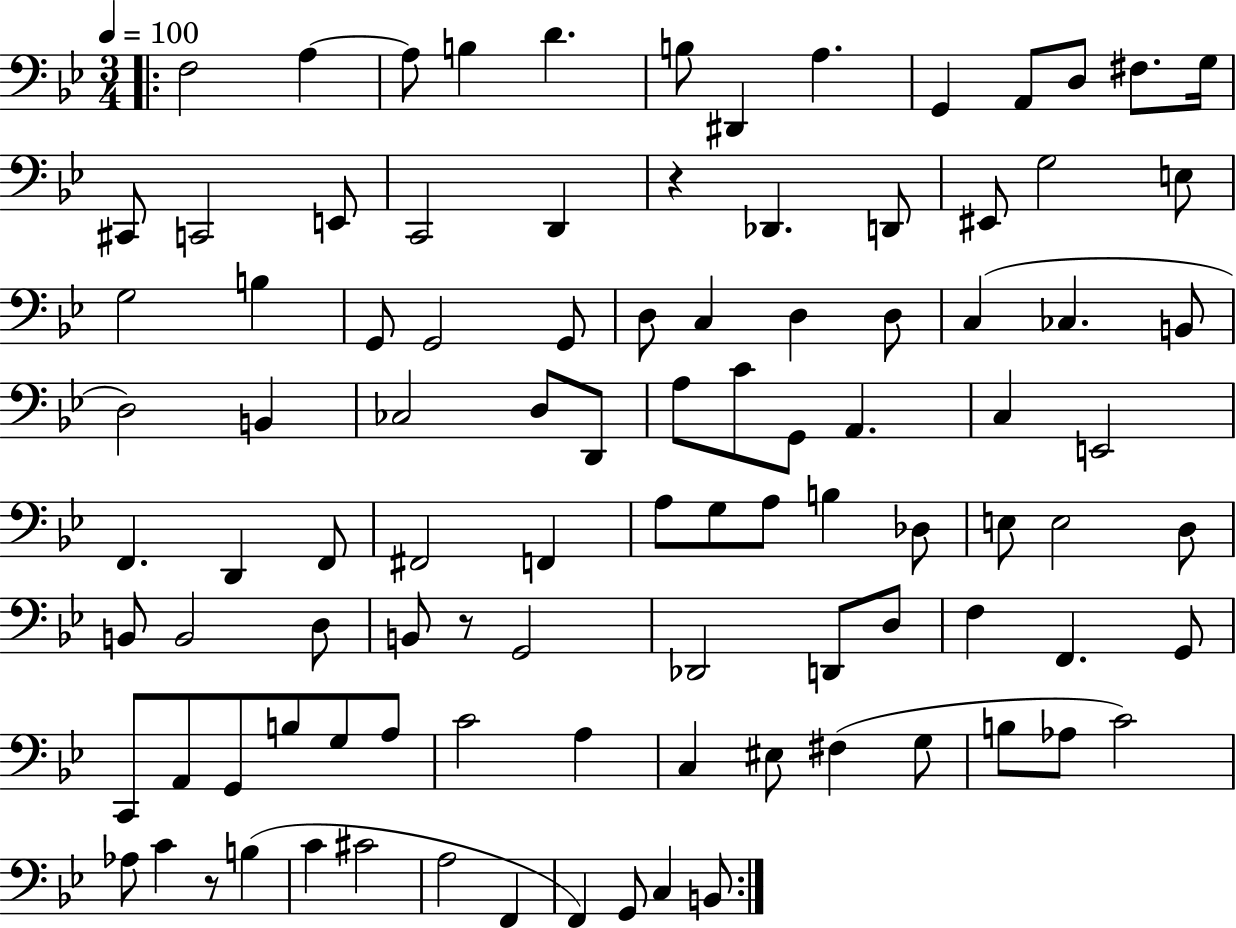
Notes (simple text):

F3/h A3/q A3/e B3/q D4/q. B3/e D#2/q A3/q. G2/q A2/e D3/e F#3/e. G3/s C#2/e C2/h E2/e C2/h D2/q R/q Db2/q. D2/e E#2/e G3/h E3/e G3/h B3/q G2/e G2/h G2/e D3/e C3/q D3/q D3/e C3/q Cb3/q. B2/e D3/h B2/q Cb3/h D3/e D2/e A3/e C4/e G2/e A2/q. C3/q E2/h F2/q. D2/q F2/e F#2/h F2/q A3/e G3/e A3/e B3/q Db3/e E3/e E3/h D3/e B2/e B2/h D3/e B2/e R/e G2/h Db2/h D2/e D3/e F3/q F2/q. G2/e C2/e A2/e G2/e B3/e G3/e A3/e C4/h A3/q C3/q E#3/e F#3/q G3/e B3/e Ab3/e C4/h Ab3/e C4/q R/e B3/q C4/q C#4/h A3/h F2/q F2/q G2/e C3/q B2/e